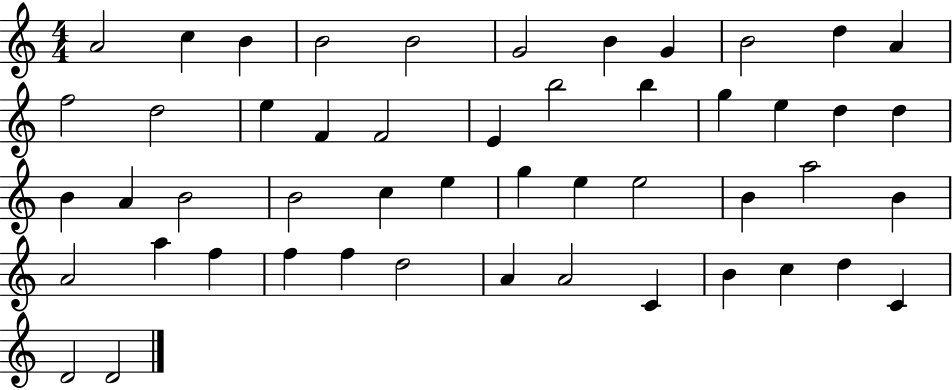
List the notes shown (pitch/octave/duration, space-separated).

A4/h C5/q B4/q B4/h B4/h G4/h B4/q G4/q B4/h D5/q A4/q F5/h D5/h E5/q F4/q F4/h E4/q B5/h B5/q G5/q E5/q D5/q D5/q B4/q A4/q B4/h B4/h C5/q E5/q G5/q E5/q E5/h B4/q A5/h B4/q A4/h A5/q F5/q F5/q F5/q D5/h A4/q A4/h C4/q B4/q C5/q D5/q C4/q D4/h D4/h